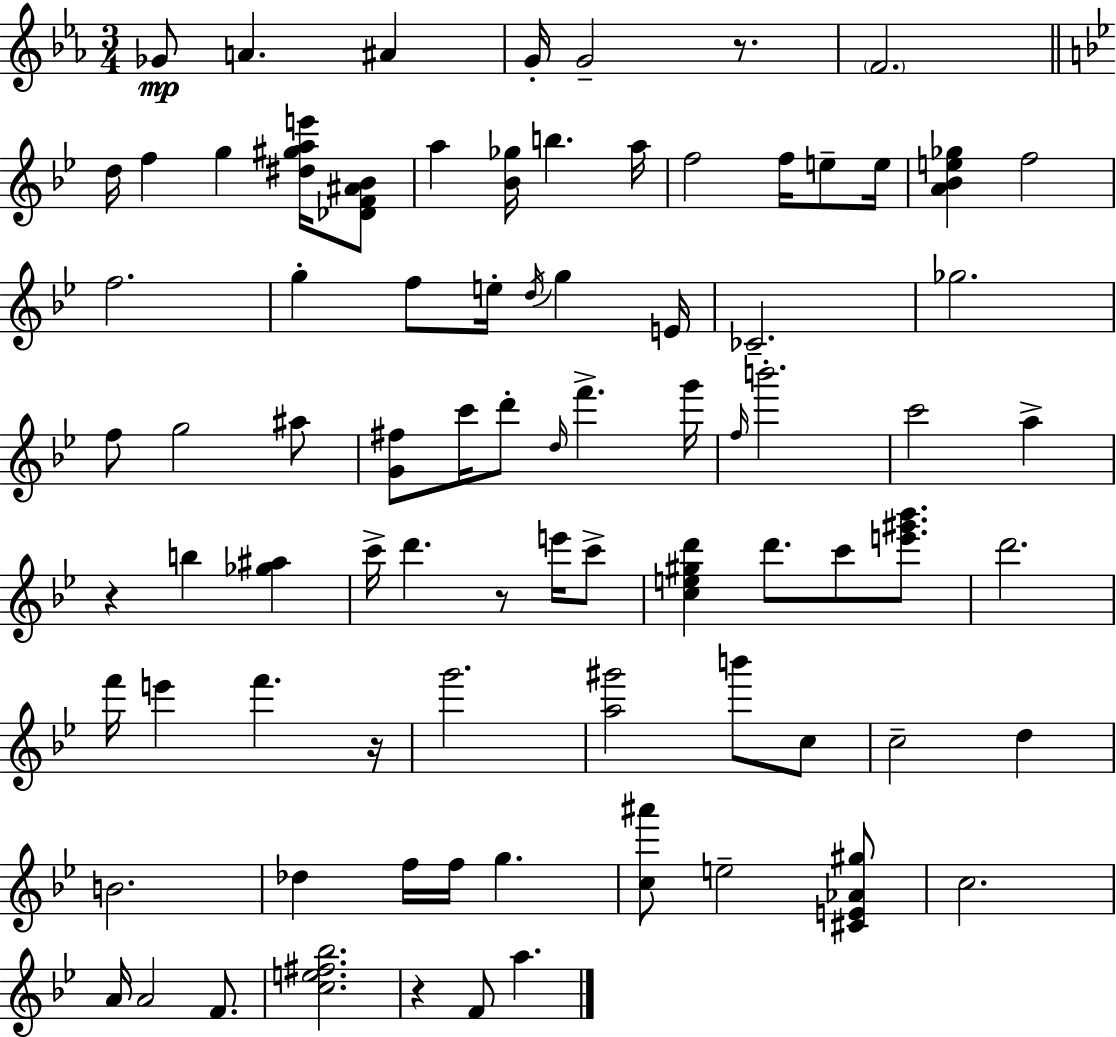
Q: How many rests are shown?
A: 5